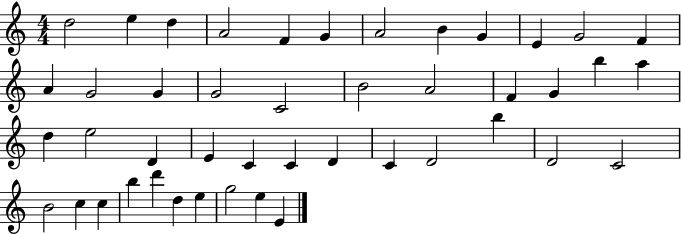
X:1
T:
M:4/4
L:1/8
K:C
d4 e2 d2 | A4 F2 G2 | A4 B2 G2 | E2 G4 F2 |
A2 G4 G2 | G4 C4 | B4 A4 | F2 G2 b2 a2 |
d2 e4 D2 | E2 C2 C2 D2 | C2 D4 b2 | D4 C4 |
B4 c2 c2 | b2 d'2 d2 e2 | g4 e2 E2 |]